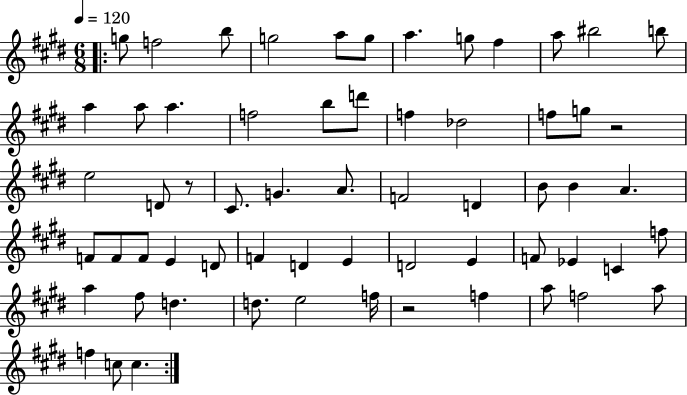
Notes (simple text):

G5/e F5/h B5/e G5/h A5/e G5/e A5/q. G5/e F#5/q A5/e B#5/h B5/e A5/q A5/e A5/q. F5/h B5/e D6/e F5/q Db5/h F5/e G5/e R/h E5/h D4/e R/e C#4/e. G4/q. A4/e. F4/h D4/q B4/e B4/q A4/q. F4/e F4/e F4/e E4/q D4/e F4/q D4/q E4/q D4/h E4/q F4/e Eb4/q C4/q F5/e A5/q F#5/e D5/q. D5/e. E5/h F5/s R/h F5/q A5/e F5/h A5/e F5/q C5/e C5/q.